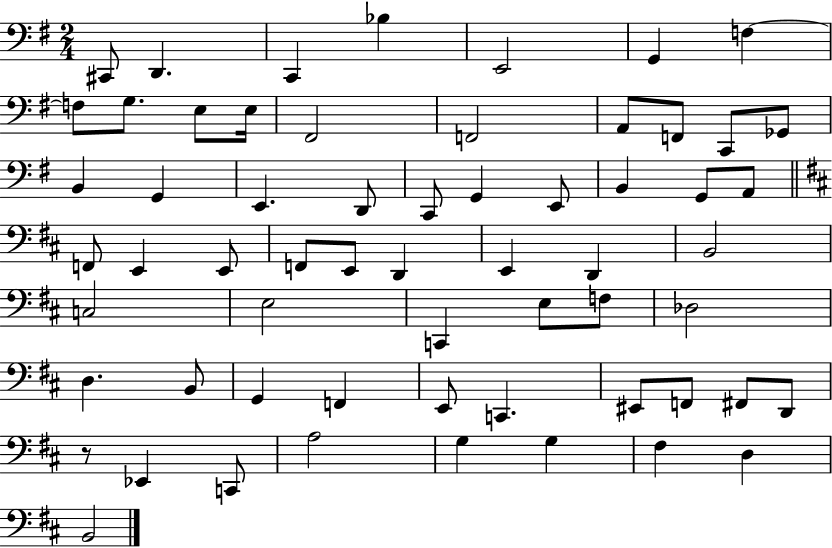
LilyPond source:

{
  \clef bass
  \numericTimeSignature
  \time 2/4
  \key g \major
  cis,8 d,4. | c,4 bes4 | e,2 | g,4 f4~ | \break f8 g8. e8 e16 | fis,2 | f,2 | a,8 f,8 c,8 ges,8 | \break b,4 g,4 | e,4. d,8 | c,8 g,4 e,8 | b,4 g,8 a,8 | \break \bar "||" \break \key b \minor f,8 e,4 e,8 | f,8 e,8 d,4 | e,4 d,4 | b,2 | \break c2 | e2 | c,4 e8 f8 | des2 | \break d4. b,8 | g,4 f,4 | e,8 c,4. | eis,8 f,8 fis,8 d,8 | \break r8 ees,4 c,8 | a2 | g4 g4 | fis4 d4 | \break b,2 | \bar "|."
}